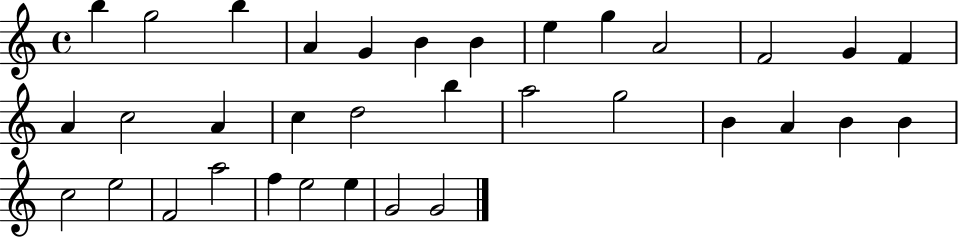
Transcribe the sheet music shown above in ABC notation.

X:1
T:
M:C
L:1/8
K:C
b2 g4 b2 | A2 G2 B2 B2 | e2 g2 A4 | F4 G2 F2 |
A2 c4 A2 | c2 d4 b2 | a4 g4 | B2 A2 B2 B2 |
c4 e4 | F4 a4 | f2 e4 e2 | G4 G4 |]